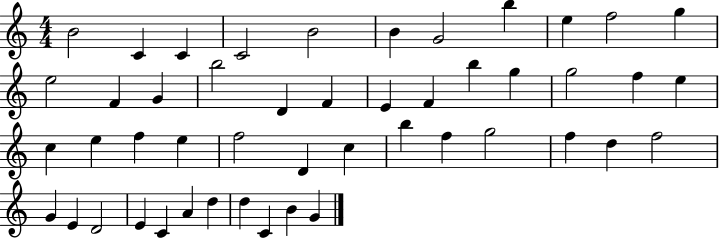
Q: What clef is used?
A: treble